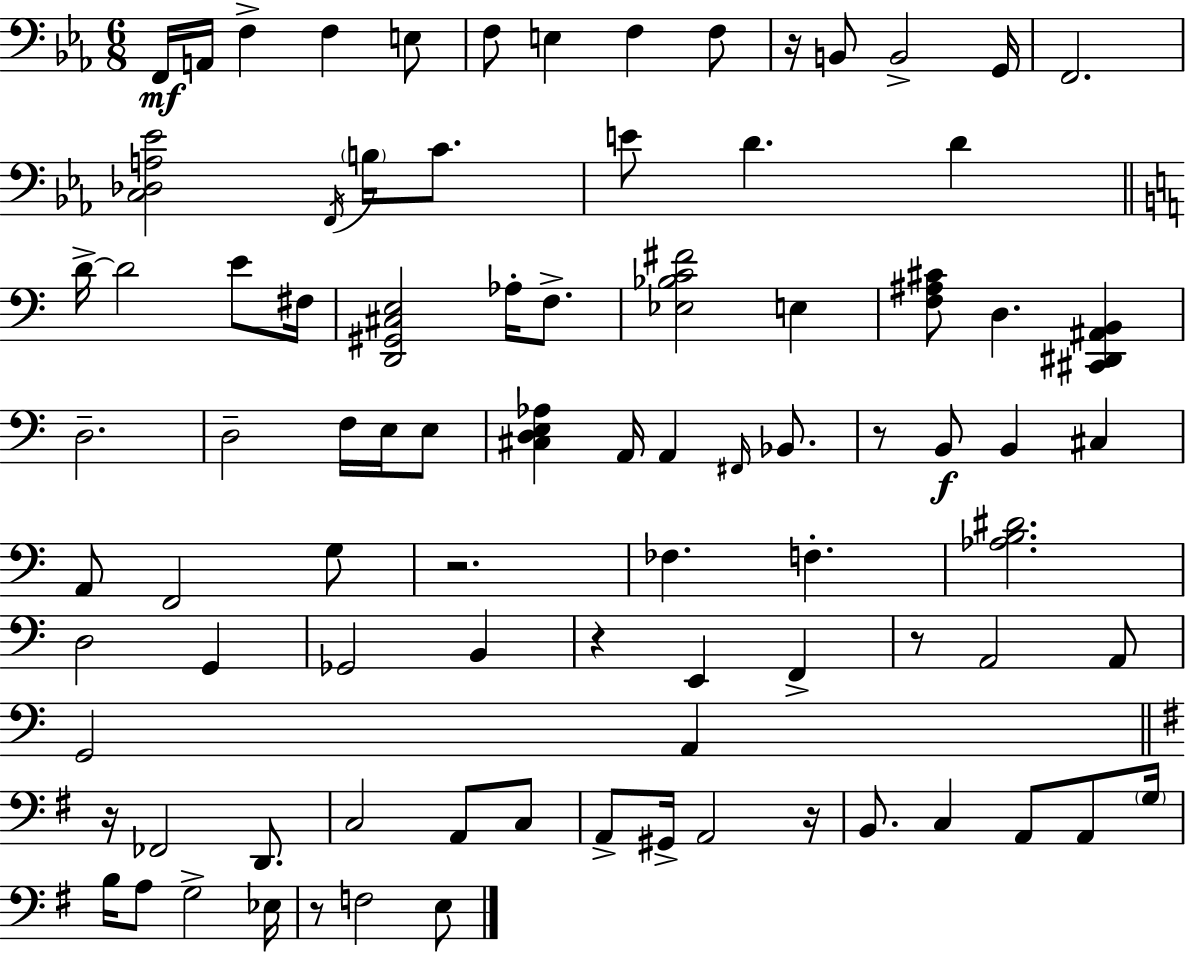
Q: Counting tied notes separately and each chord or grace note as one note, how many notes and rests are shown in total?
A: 88